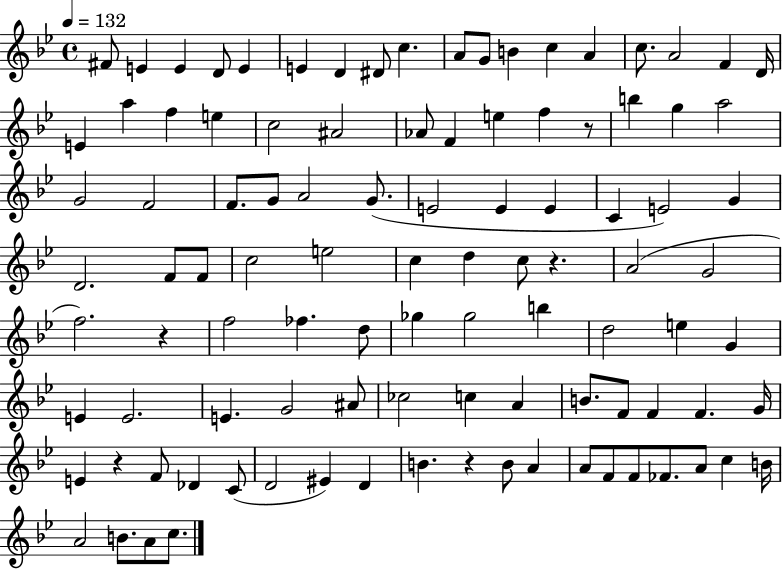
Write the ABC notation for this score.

X:1
T:
M:C
L:1/8
Q:1/4=132
K:Bb
^F =E2 =E2 D =E2 | =E2 D2 ^D c3 | A G =B2 c2 A2 | c3/2 A4 F2 D/2 |
=E2 a2 f2 =e2 | c4 ^A4 | _A F2 =e2 f2 z | =b2 g2 a4 |
G4 F4 | F3/2 G A4 (G3/2 | =E4 =E2 =E2 | C2 =E4) G2 |
D6 F F | c4 =e4 | c2 d2 c z3 | (A4 G4 |
f6) z2 | f4 _f3 d | _g2 _g4 =b2 | d4 =e2 G2 |
=E2 =E6 | =E3 G4 ^A | _c4 =c2 A2 | =B3/2 F F2 F3 G/2 |
=E2 z2 F _D2 (C | D4 ^E2) D2 | =B3 z2 =B A2 | A F F _F3/2 A c2 =B/2 |
A4 =B3/2 A c3/2 |]